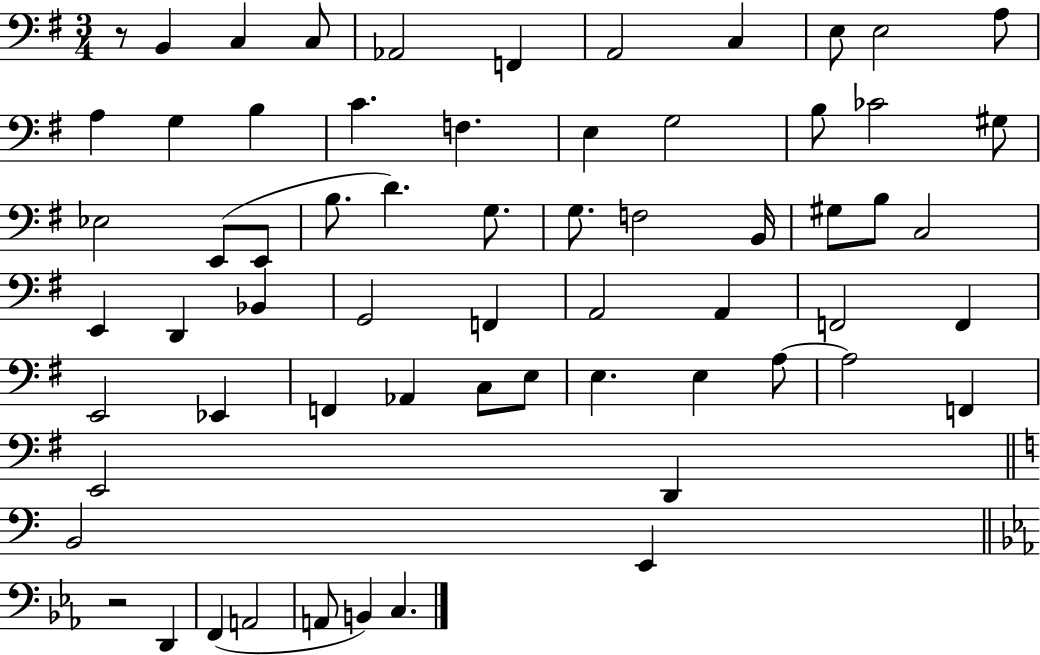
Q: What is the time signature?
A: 3/4